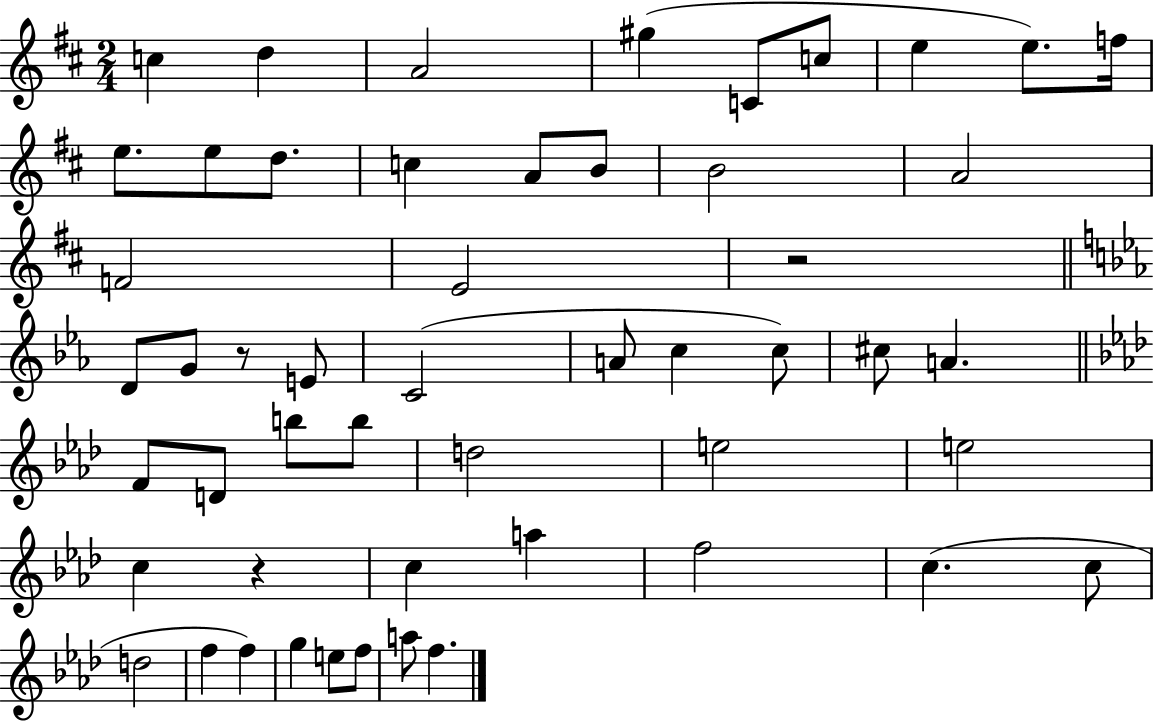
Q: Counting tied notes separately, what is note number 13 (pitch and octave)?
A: C5